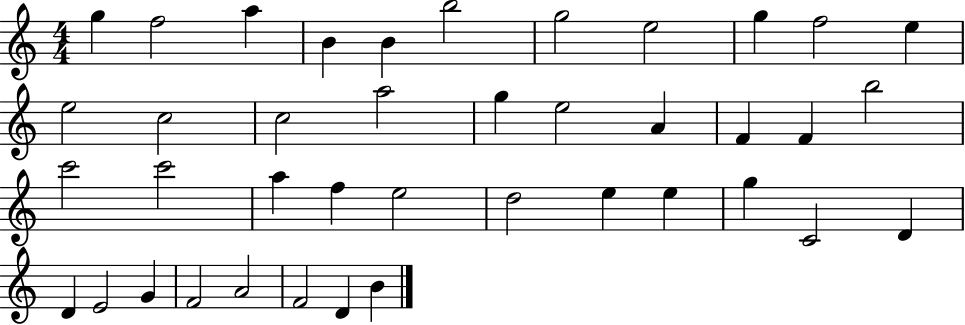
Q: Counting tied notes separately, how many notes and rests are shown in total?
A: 40